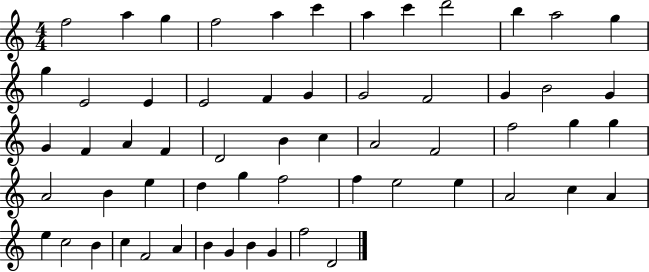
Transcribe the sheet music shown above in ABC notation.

X:1
T:
M:4/4
L:1/8
K:C
f4 a2 g2 | f4 a2 c'2 | a2 c'2 d'4 | b2 a4 g2 |
g2 E4 E2 | E4 F2 G2 | G4 F4 | G2 B4 G2 |
G2 F2 A2 F2 | D4 B2 c2 | A4 F4 | f4 g2 g2 |
A4 B2 e2 | d2 g2 f4 | f2 e4 e2 | A4 c2 A2 |
e2 c4 B2 | c2 F4 A2 | B2 G2 B2 G2 | f4 D4 |]